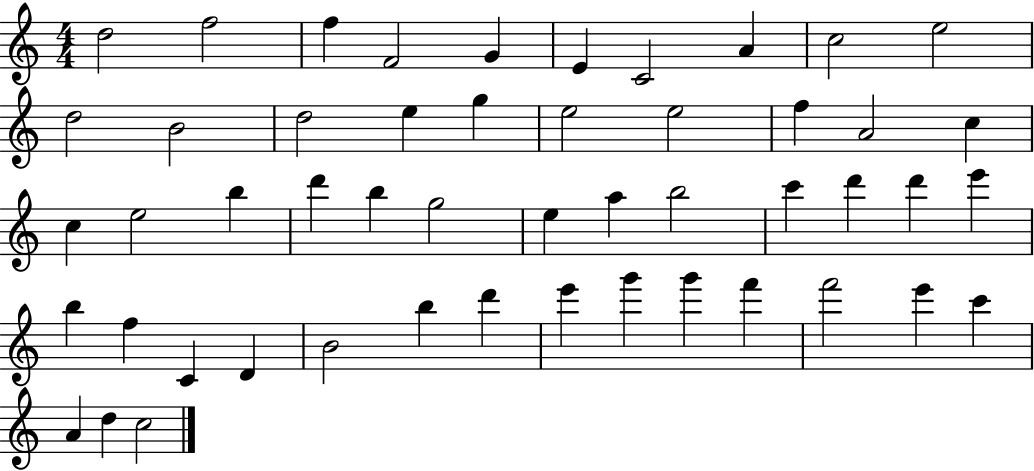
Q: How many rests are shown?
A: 0